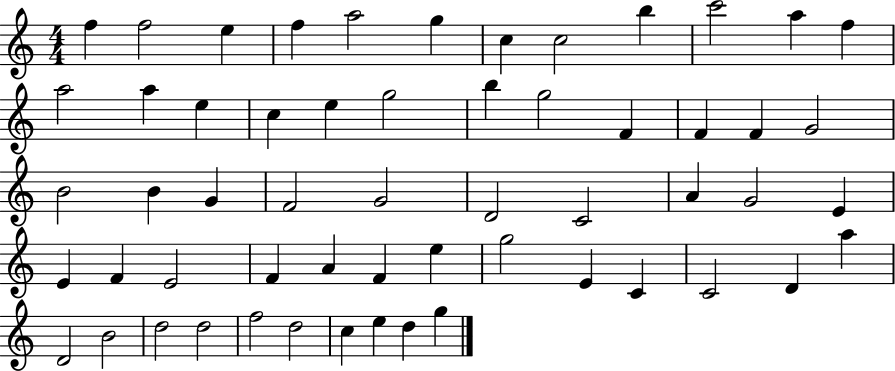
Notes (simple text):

F5/q F5/h E5/q F5/q A5/h G5/q C5/q C5/h B5/q C6/h A5/q F5/q A5/h A5/q E5/q C5/q E5/q G5/h B5/q G5/h F4/q F4/q F4/q G4/h B4/h B4/q G4/q F4/h G4/h D4/h C4/h A4/q G4/h E4/q E4/q F4/q E4/h F4/q A4/q F4/q E5/q G5/h E4/q C4/q C4/h D4/q A5/q D4/h B4/h D5/h D5/h F5/h D5/h C5/q E5/q D5/q G5/q